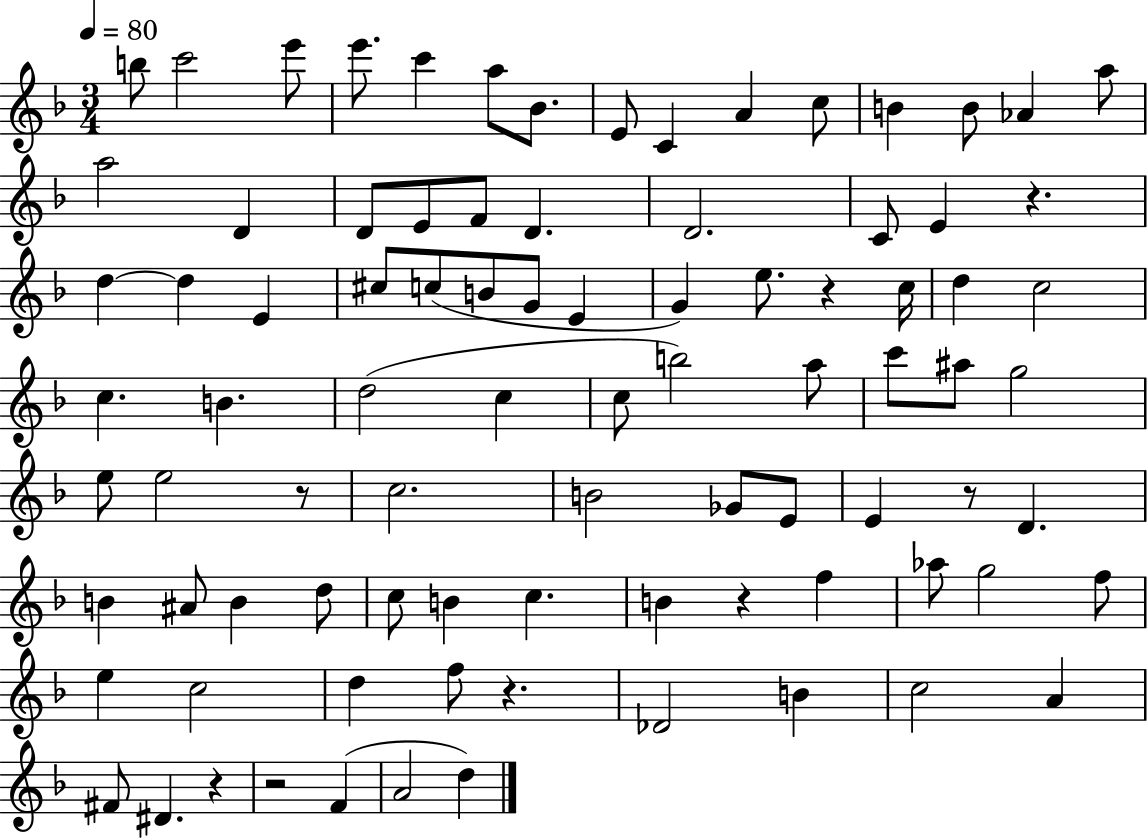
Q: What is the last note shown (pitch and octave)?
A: D5